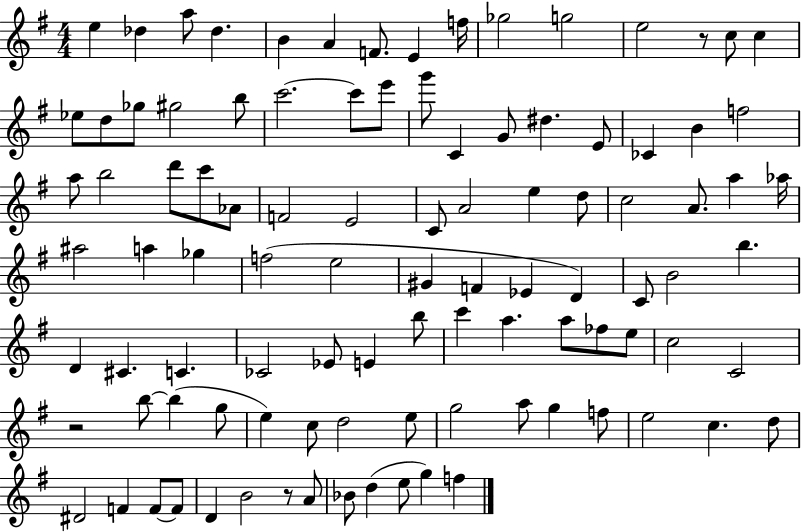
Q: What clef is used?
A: treble